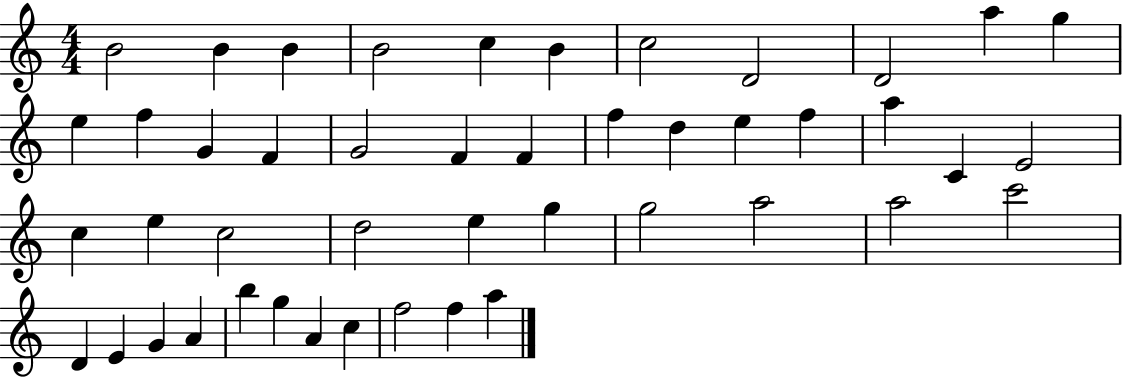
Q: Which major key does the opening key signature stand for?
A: C major